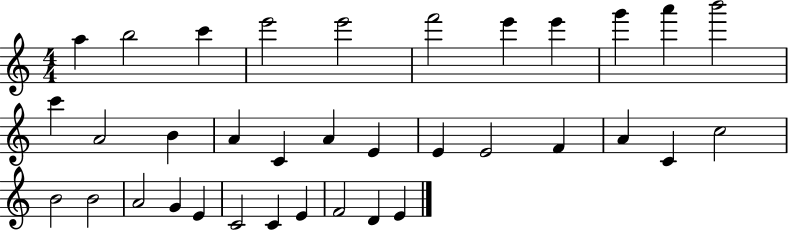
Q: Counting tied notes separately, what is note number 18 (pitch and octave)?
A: E4